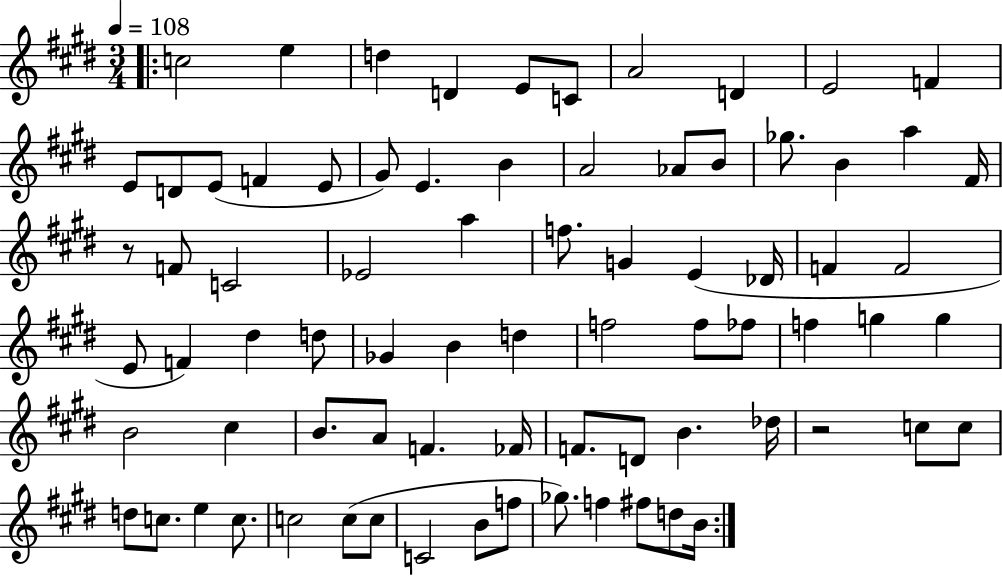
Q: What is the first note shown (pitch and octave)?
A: C5